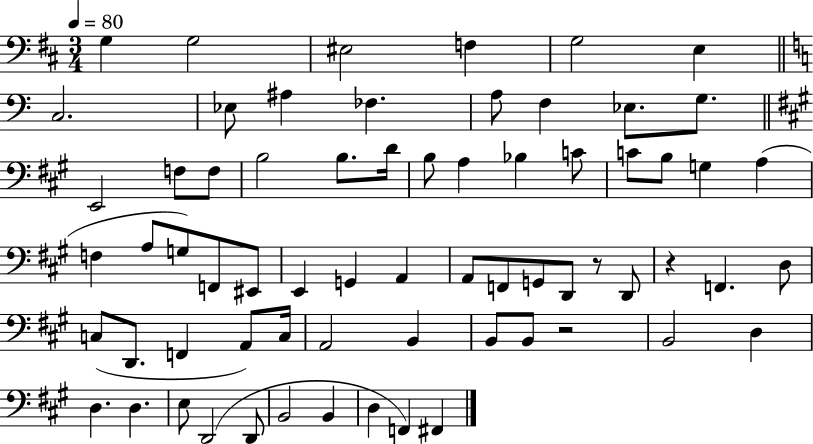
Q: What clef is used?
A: bass